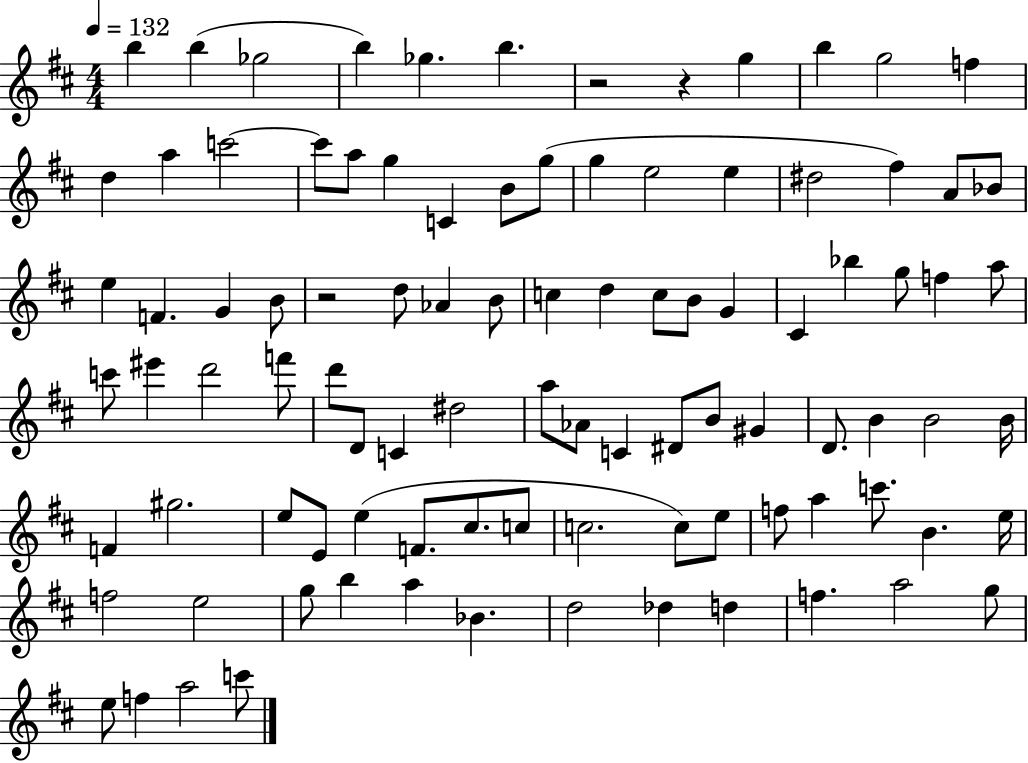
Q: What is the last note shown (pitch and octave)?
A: C6